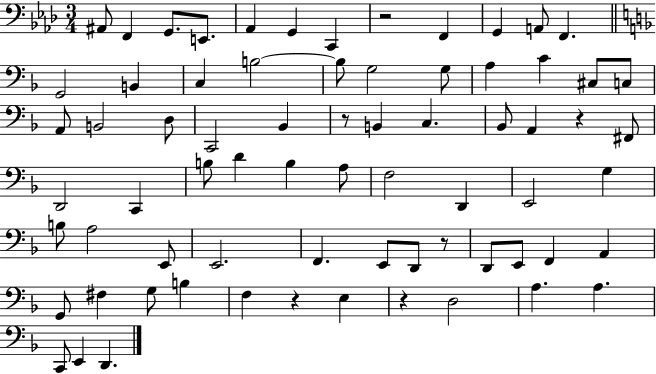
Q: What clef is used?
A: bass